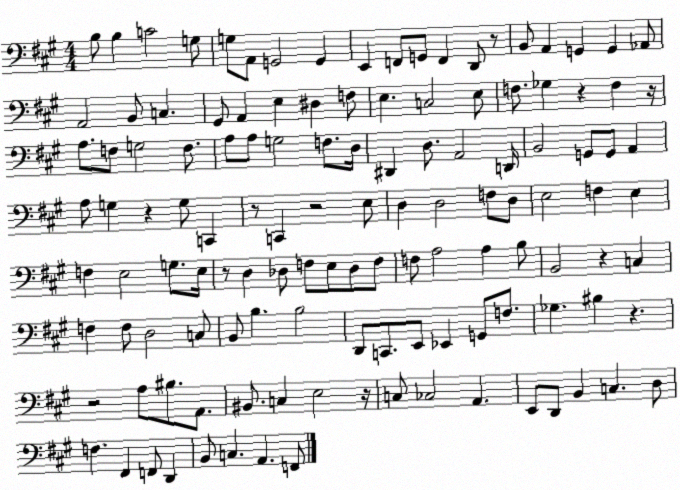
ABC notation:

X:1
T:
M:4/4
L:1/8
K:A clef=bass
B, B,2 =C4 =G, | =G, A,, =G,,4 =G,,2 | E,,2 =F,, =G,, =F,,2 D,, z | B,, A,,2 =G,,2 =G,,2 _A,, |
A,,4 B,, =C,3 | G,, A,,2 E,2 ^D,2 =F, | E,3 =C,4 E, | =F,3/2 _G,2 z2 =F,2 z/2 |
A,3/2 =F, =G,4 =F,3/2 | A, A, =G,4 =F,3/2 D,/2 | ^D,,2 =D,3/2 A,,4 =D,,/2 | B,,4 =G,, =G,, A,,2 |
A, =G,2 z2 =G, =C,,2 | z =C,,2 z4 E, | D,2 D,4 =F, D, | E,4 =F,2 E,2 |
=F,2 E,4 =G,3/2 E,/2 | z D,2 _D, =F, E, _D, =F, | =F, A,4 A,2 B, | B,,4 z2 =C,2 |
=F,2 =F, D,4 =C, | B,, B,3 B,4 | D,, =C,,3/2 E,, _E,,2 =G,, =F,3/2 | _G,3 ^B,2 z3 |
z4 A, ^B,3/2 A,,3/2 | ^B,,3/2 =C,2 E,4 z/2 | =C, _C,4 A,,3 | E,, D,, B,,2 =C,3 D, |
=F,3 ^F,,2 =F,, D,,2 | B,, =C,3 A,,3 =F,, |]